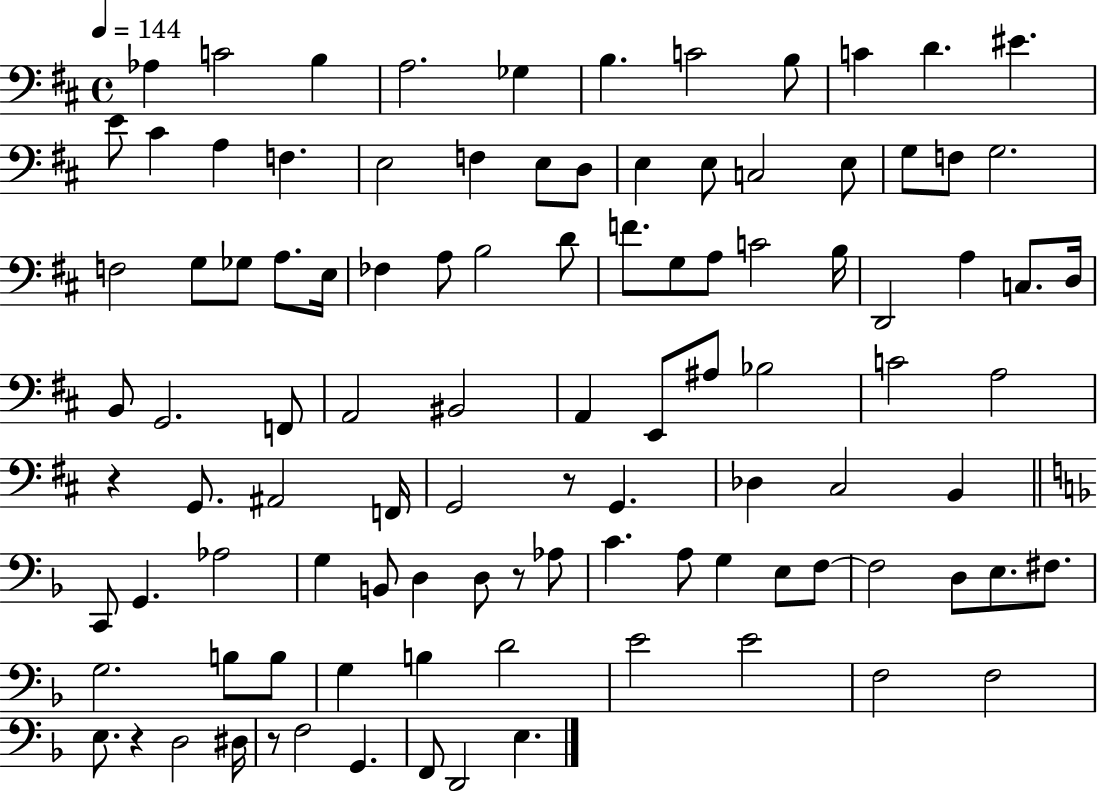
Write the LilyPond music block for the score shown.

{
  \clef bass
  \time 4/4
  \defaultTimeSignature
  \key d \major
  \tempo 4 = 144
  aes4 c'2 b4 | a2. ges4 | b4. c'2 b8 | c'4 d'4. eis'4. | \break e'8 cis'4 a4 f4. | e2 f4 e8 d8 | e4 e8 c2 e8 | g8 f8 g2. | \break f2 g8 ges8 a8. e16 | fes4 a8 b2 d'8 | f'8. g8 a8 c'2 b16 | d,2 a4 c8. d16 | \break b,8 g,2. f,8 | a,2 bis,2 | a,4 e,8 ais8 bes2 | c'2 a2 | \break r4 g,8. ais,2 f,16 | g,2 r8 g,4. | des4 cis2 b,4 | \bar "||" \break \key d \minor c,8 g,4. aes2 | g4 b,8 d4 d8 r8 aes8 | c'4. a8 g4 e8 f8~ | f2 d8 e8. fis8. | \break g2. b8 b8 | g4 b4 d'2 | e'2 e'2 | f2 f2 | \break e8. r4 d2 dis16 | r8 f2 g,4. | f,8 d,2 e4. | \bar "|."
}